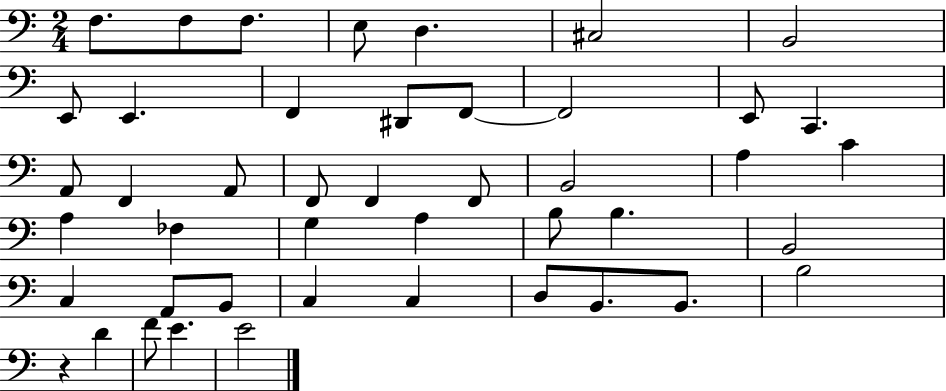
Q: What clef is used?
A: bass